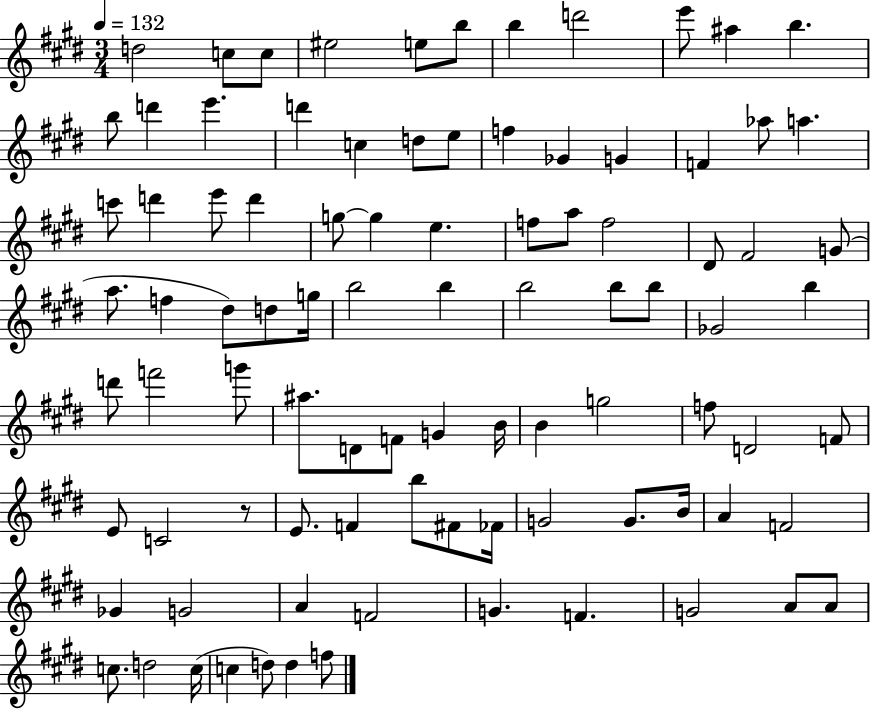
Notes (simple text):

D5/h C5/e C5/e E#5/h E5/e B5/e B5/q D6/h E6/e A#5/q B5/q. B5/e D6/q E6/q. D6/q C5/q D5/e E5/e F5/q Gb4/q G4/q F4/q Ab5/e A5/q. C6/e D6/q E6/e D6/q G5/e G5/q E5/q. F5/e A5/e F5/h D#4/e F#4/h G4/e A5/e. F5/q D#5/e D5/e G5/s B5/h B5/q B5/h B5/e B5/e Gb4/h B5/q D6/e F6/h G6/e A#5/e. D4/e F4/e G4/q B4/s B4/q G5/h F5/e D4/h F4/e E4/e C4/h R/e E4/e. F4/q B5/e F#4/e Fb4/s G4/h G4/e. B4/s A4/q F4/h Gb4/q G4/h A4/q F4/h G4/q. F4/q. G4/h A4/e A4/e C5/e. D5/h C5/s C5/q D5/e D5/q F5/e